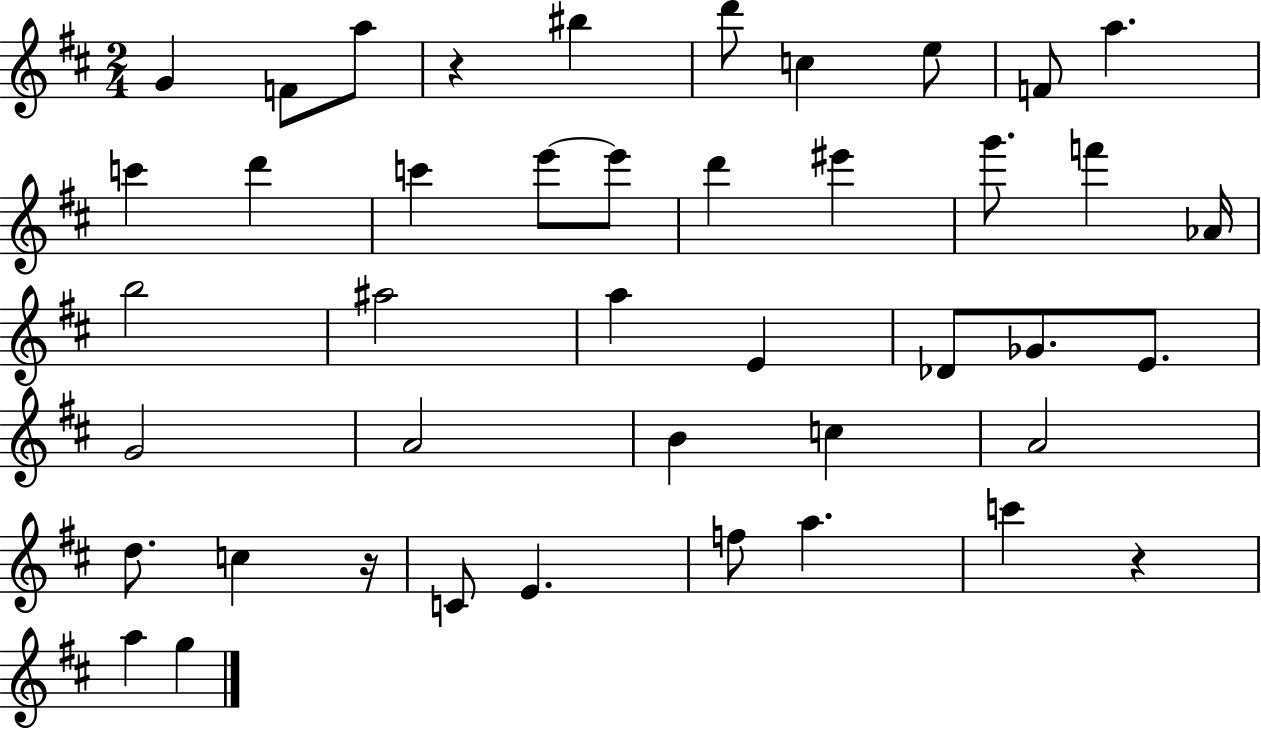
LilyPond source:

{
  \clef treble
  \numericTimeSignature
  \time 2/4
  \key d \major
  g'4 f'8 a''8 | r4 bis''4 | d'''8 c''4 e''8 | f'8 a''4. | \break c'''4 d'''4 | c'''4 e'''8~ e'''8 | d'''4 eis'''4 | g'''8. f'''4 aes'16 | \break b''2 | ais''2 | a''4 e'4 | des'8 ges'8. e'8. | \break g'2 | a'2 | b'4 c''4 | a'2 | \break d''8. c''4 r16 | c'8 e'4. | f''8 a''4. | c'''4 r4 | \break a''4 g''4 | \bar "|."
}